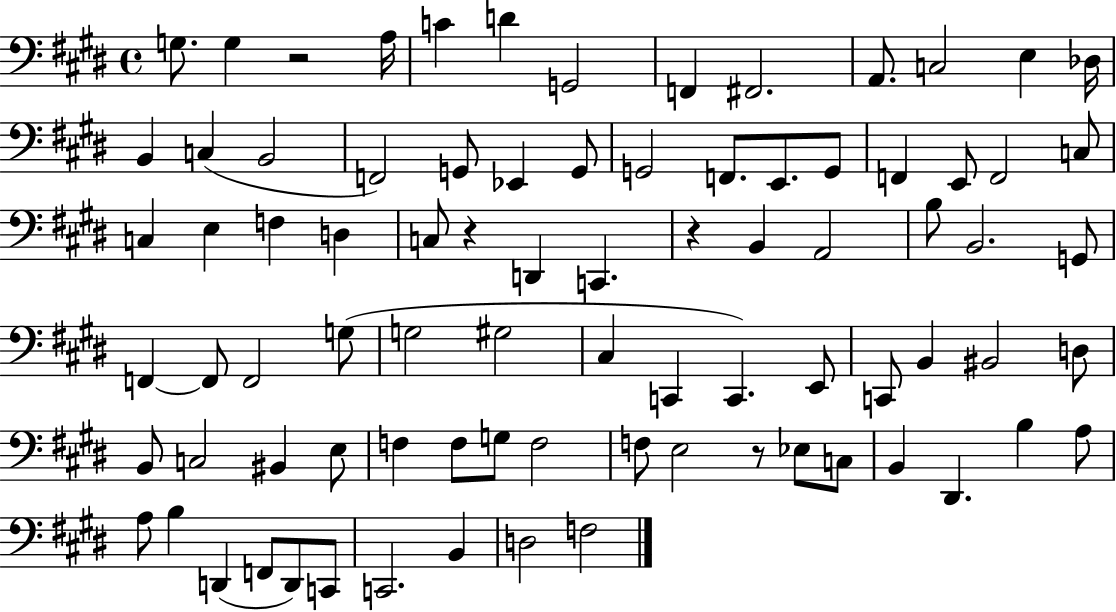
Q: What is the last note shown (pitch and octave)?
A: F3